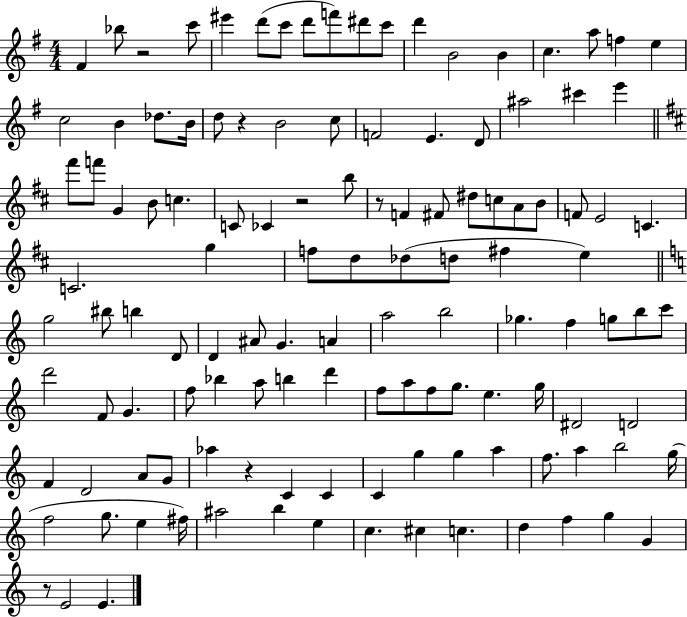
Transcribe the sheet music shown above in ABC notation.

X:1
T:
M:4/4
L:1/8
K:G
F2 _b z4 c' | ^e'2 (d' c' d' =f') ^d' c' | d'2 B4 B2 | c3 a =f2 e2 |
c4 B2 _d3/2 B/2 | d z2 B4 c | =F4 E3 D | ^a4 ^c'2 e'2 ||
K:D
f' =f' G2 B =c3 | =C _C2 z4 b | z =F2 ^F ^d =c A B | =F E4 =C3 |
=C6 g2 | =f d (_d =d ^f2 e2) ||
K:C
g4 ^b =b2 D | D2 ^A G3 =A2 | a4 b4 | _g3 f2 =g b c' |
d'4 F G3 | f _b2 a =b2 d'2 | f a f g3/2 e3 g/2 | ^D4 =D4 |
F2 D4 A G | _a2 z2 C2 C2 | C2 g2 g2 a2 | f3/2 a2 b4 (g/2 |
f4 g3/2 e2 ^f/2) | ^a4 b2 e2 | c3 ^c2 =c3 | d2 f2 g2 G2 |
z E4 E3 |]